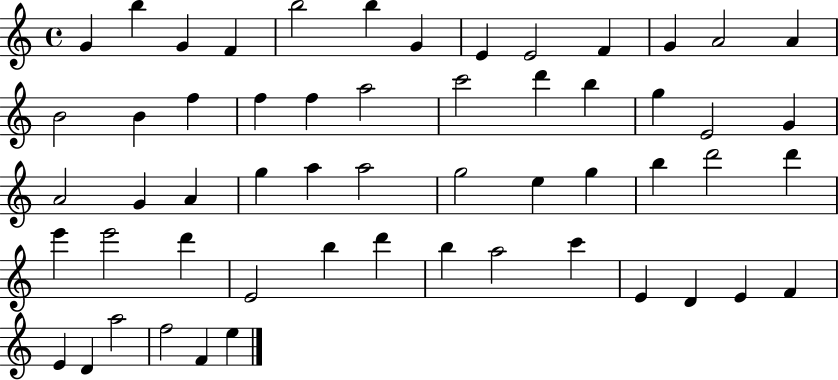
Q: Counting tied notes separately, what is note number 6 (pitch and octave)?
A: B5